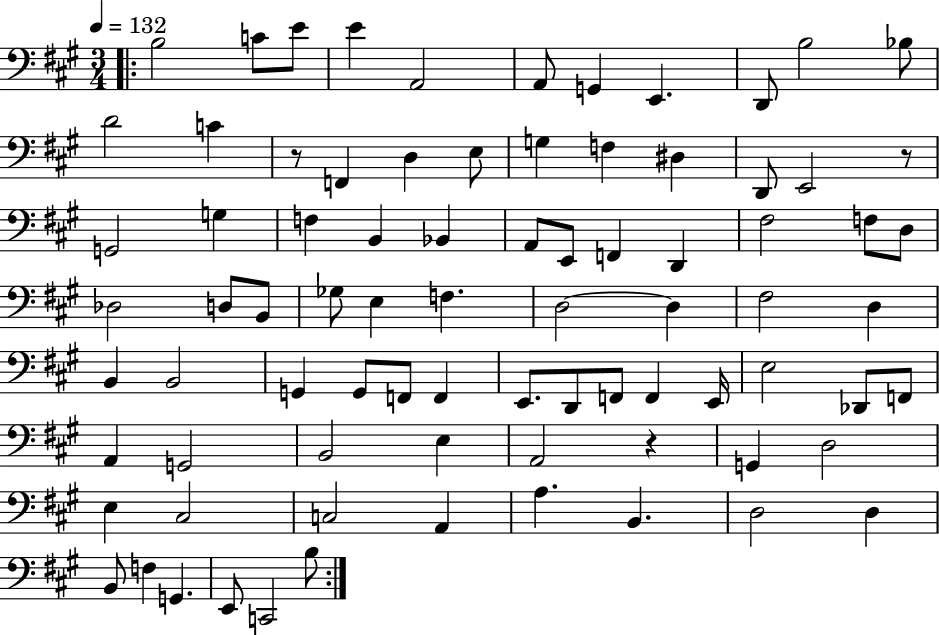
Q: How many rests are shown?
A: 3